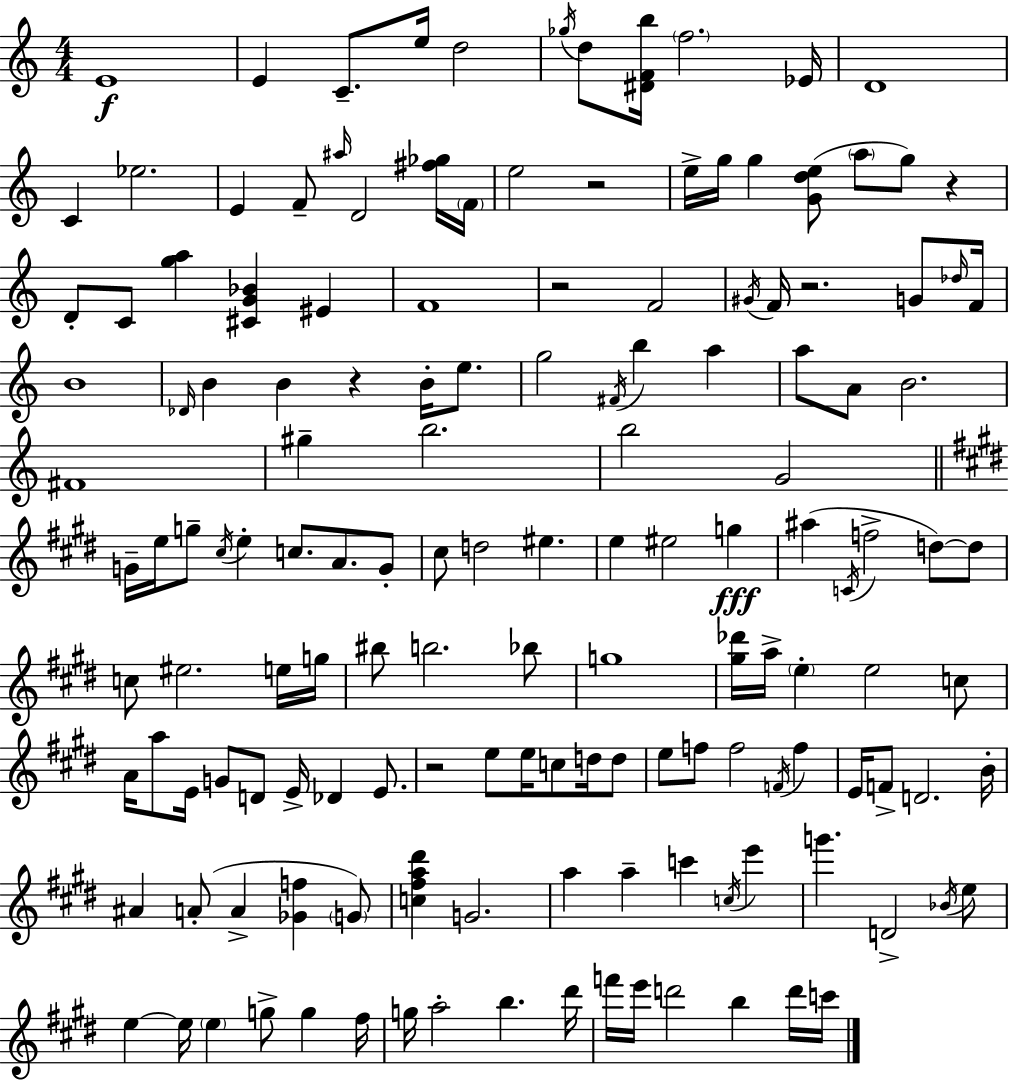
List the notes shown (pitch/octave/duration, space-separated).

E4/w E4/q C4/e. E5/s D5/h {Gb5/s} D5/e [D#4,F4,B5]/s F5/h. Eb4/s D4/w C4/q Eb5/h. E4/q F4/e {A#5/s} D4/h [F#5,Gb5]/s F4/s E5/h R/h E5/s G5/s G5/q [G4,D5,E5]/e A5/e G5/e R/q D4/e C4/e [G5,A5]/q [C#4,G4,Bb4]/q E#4/q F4/w R/h F4/h {G#4/s} F4/s R/h. G4/e {Db5/s} F4/s B4/w {Db4/s} B4/q B4/q R/q B4/s E5/e. G5/h {F#4/s} B5/q A5/q A5/e A4/e B4/h. F#4/w G#5/q B5/h. B5/h G4/h G4/s E5/s G5/e {C#5/s} E5/q C5/e. A4/e. G4/e C#5/e D5/h E#5/q. E5/q E#5/h G5/q A#5/q {C4/s} F5/h D5/e D5/e C5/e E#5/h. E5/s G5/s B#5/e B5/h. Bb5/e G5/w [G#5,Db6]/s A5/s E5/q E5/h C5/e A4/s A5/e E4/s G4/e D4/e E4/s Db4/q E4/e. R/h E5/e E5/s C5/e D5/s D5/e E5/e F5/e F5/h {F4/s} F5/q E4/s F4/e D4/h. B4/s A#4/q A4/e A4/q [Gb4,F5]/q G4/e [C5,F#5,A5,D#6]/q G4/h. A5/q A5/q C6/q {C5/s} E6/q G6/q. D4/h {Bb4/s} E5/e E5/q E5/s E5/q G5/e G5/q F#5/s G5/s A5/h B5/q. D#6/s F6/s E6/s D6/h B5/q D6/s C6/s